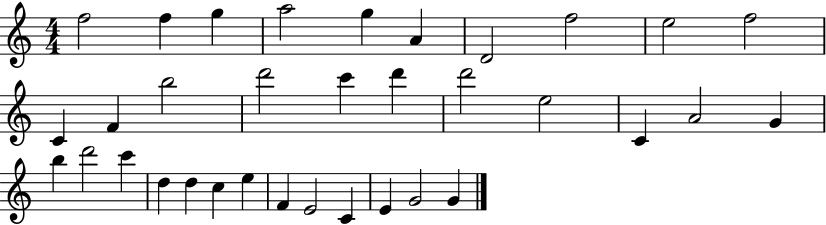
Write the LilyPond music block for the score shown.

{
  \clef treble
  \numericTimeSignature
  \time 4/4
  \key c \major
  f''2 f''4 g''4 | a''2 g''4 a'4 | d'2 f''2 | e''2 f''2 | \break c'4 f'4 b''2 | d'''2 c'''4 d'''4 | d'''2 e''2 | c'4 a'2 g'4 | \break b''4 d'''2 c'''4 | d''4 d''4 c''4 e''4 | f'4 e'2 c'4 | e'4 g'2 g'4 | \break \bar "|."
}